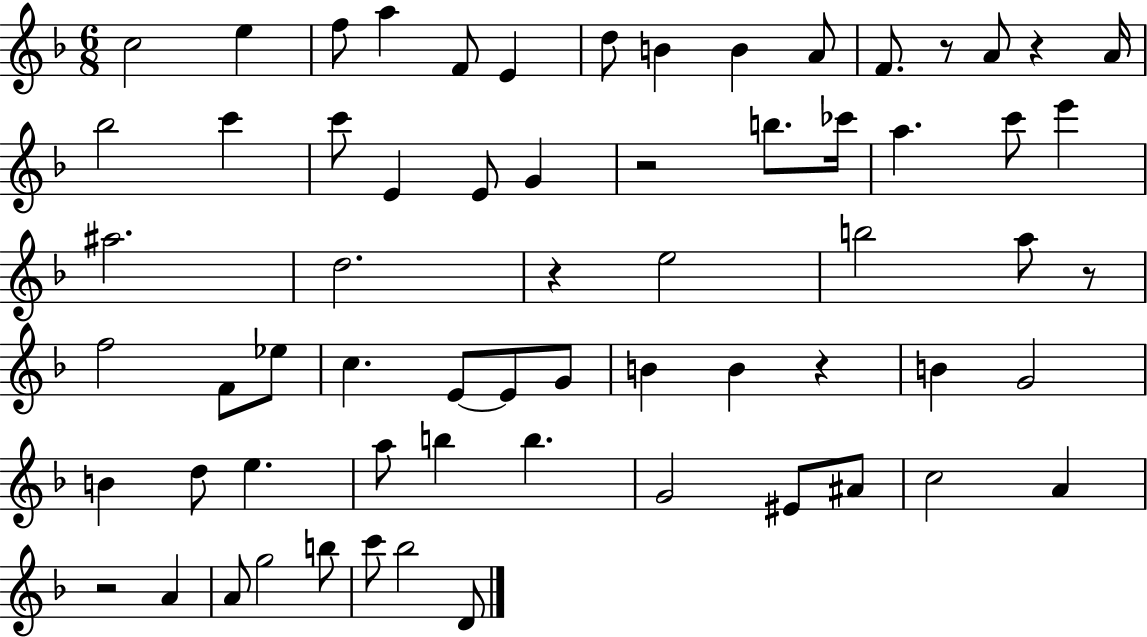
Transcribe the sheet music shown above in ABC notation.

X:1
T:
M:6/8
L:1/8
K:F
c4 e2 | f a2 F E2 | d =B2 =B2 A | F3/2 z A z2 A/2 |
b4 c'2 | c' E2 E G2 | z4 =b3/2 _c'/2 | a3 c' e'2 |
^a6 | d6 | z2 e4 | =b4 a z |
f4 F _e | c3 E- E G | =B2 =B2 z2 | =B2 G4 |
=B2 d e3 | a =b2 =b3 | G4 ^E ^A | c4 A2 |
z4 A2 | A g4 =b | c' b4 D |]